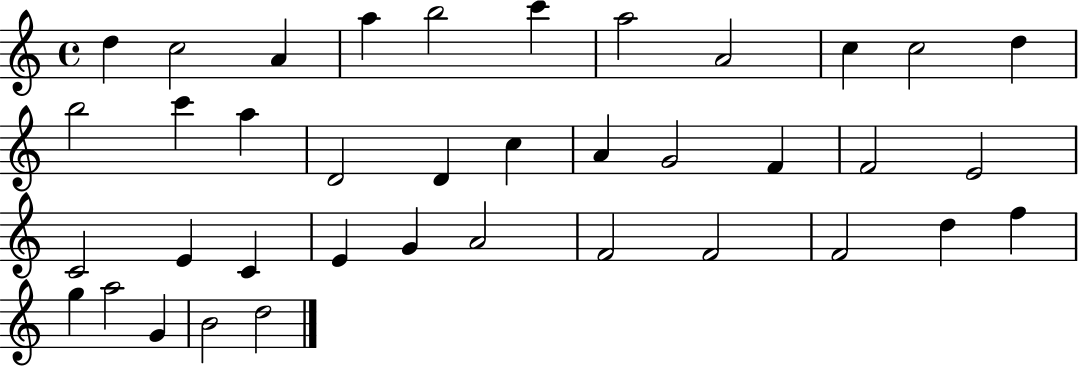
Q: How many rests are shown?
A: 0